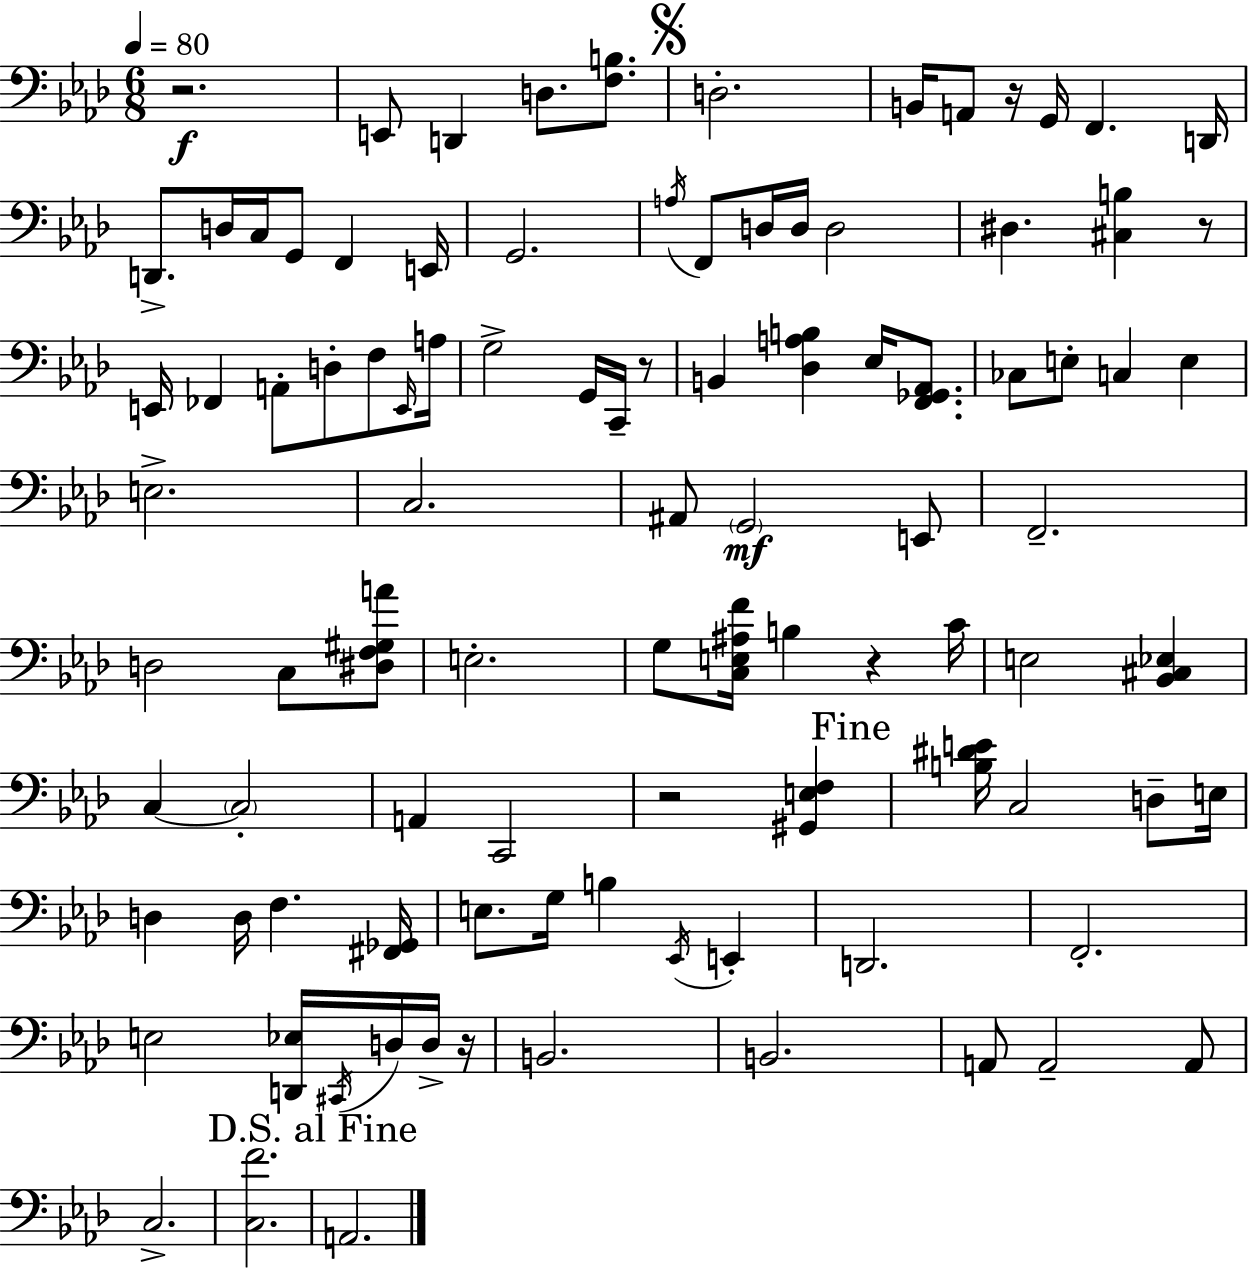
{
  \clef bass
  \numericTimeSignature
  \time 6/8
  \key f \minor
  \tempo 4 = 80
  r2.\f | e,8 d,4 d8. <f b>8. | \mark \markup { \musicglyph "scripts.segno" } d2.-. | b,16 a,8 r16 g,16 f,4. d,16 | \break d,8.-> d16 c16 g,8 f,4 e,16 | g,2. | \acciaccatura { a16 } f,8 d16 d16 d2 | dis4. <cis b>4 r8 | \break e,16 fes,4 a,8-. d8-. f8 \grace { e,16 } a16 | g2-> g,16 c,16-- r8 | b,4 <des a b>4 ees16 <f, ges, aes,>8. | ces8 e8-. c4 e4 | \break e2.-> | c2. | ais,8 \parenthesize g,2\mf e,8 | f,2.-- | \break d2 c8 <dis f gis a'>8 | e2.-. | g8 <c e ais f'>16 b4 r4 c'16 | e2 <bes, cis ees>4 | \break c4~ \parenthesize c2-. | a,4 c,2 | r2 <gis, e f>4 | \once \override Score.RehearsalMark.break-visibility = #begin-of-line-invisible \once \override Score.RehearsalMark.self-alignment-X = #RIGHT \mark "Fine" <b dis' e'>16 c2 d8-- e16 | \break d4 d16 f4. <fis, ges,>16 | e8. g16 b4 \acciaccatura { ees,16 } e,4-. | d,2. | f,2.-. | \break e2 <d, ees>16 \acciaccatura { cis,16 } d16 d16-> r16 | b,2. | b,2. | a,8 a,2-- a,8 | \break c2.-> | <c f'>2. | a,2. | \once \override Score.RehearsalMark.break-visibility = #begin-of-line-invisible \once \override Score.RehearsalMark.self-alignment-X = #RIGHT \mark "D.S. al Fine" \bar "|."
}